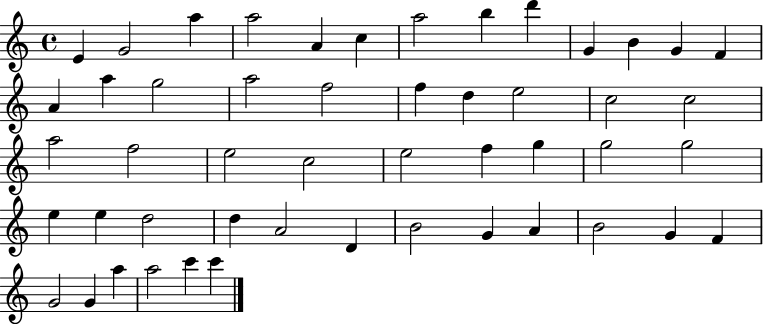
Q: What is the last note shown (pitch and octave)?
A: C6